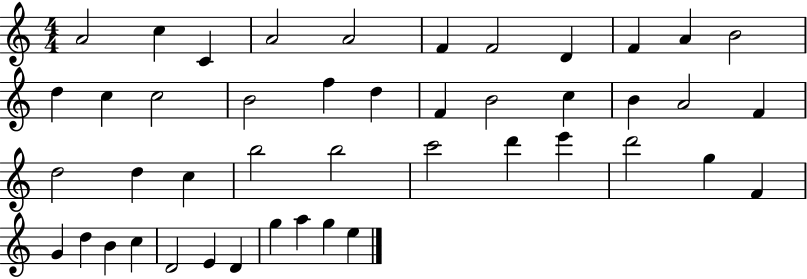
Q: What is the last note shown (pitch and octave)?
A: E5